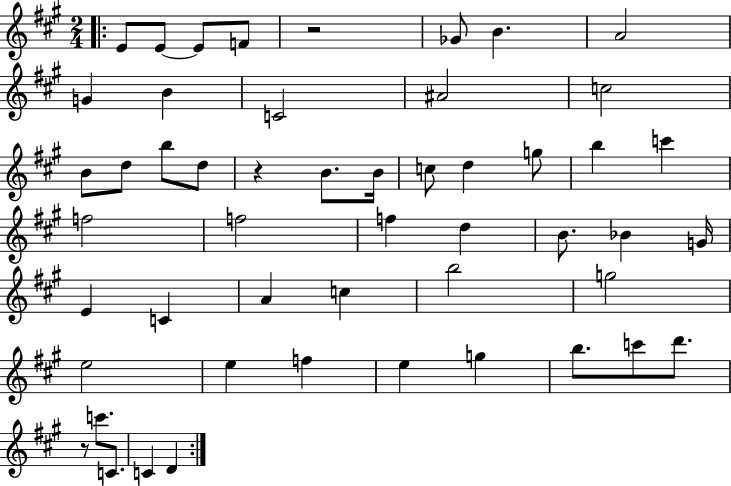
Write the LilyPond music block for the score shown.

{
  \clef treble
  \numericTimeSignature
  \time 2/4
  \key a \major
  \repeat volta 2 { \bar ".|:" e'8 e'8~ e'8 f'8 | r2 | ges'8 b'4. | a'2 | \break g'4 b'4 | c'2 | ais'2 | c''2 | \break b'8 d''8 b''8 d''8 | r4 b'8. b'16 | c''8 d''4 g''8 | b''4 c'''4 | \break f''2 | f''2 | f''4 d''4 | b'8. bes'4 g'16 | \break e'4 c'4 | a'4 c''4 | b''2 | g''2 | \break e''2 | e''4 f''4 | e''4 g''4 | b''8. c'''8 d'''8. | \break r8 c'''8. c'8. | c'4 d'4 | }
}